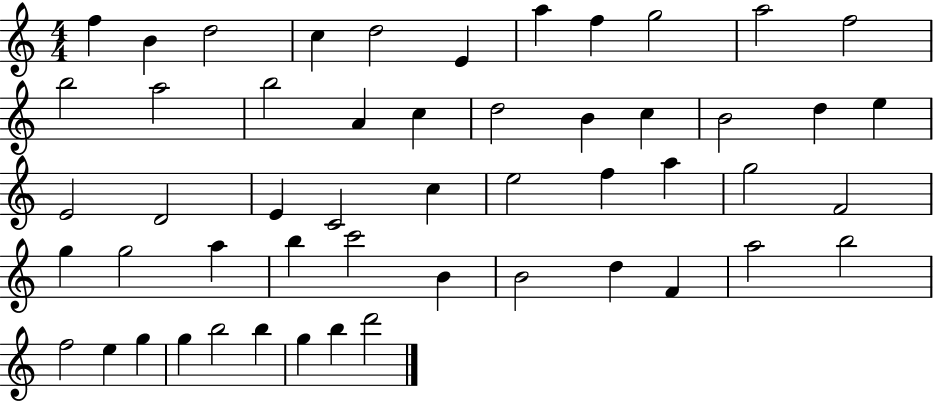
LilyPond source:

{
  \clef treble
  \numericTimeSignature
  \time 4/4
  \key c \major
  f''4 b'4 d''2 | c''4 d''2 e'4 | a''4 f''4 g''2 | a''2 f''2 | \break b''2 a''2 | b''2 a'4 c''4 | d''2 b'4 c''4 | b'2 d''4 e''4 | \break e'2 d'2 | e'4 c'2 c''4 | e''2 f''4 a''4 | g''2 f'2 | \break g''4 g''2 a''4 | b''4 c'''2 b'4 | b'2 d''4 f'4 | a''2 b''2 | \break f''2 e''4 g''4 | g''4 b''2 b''4 | g''4 b''4 d'''2 | \bar "|."
}